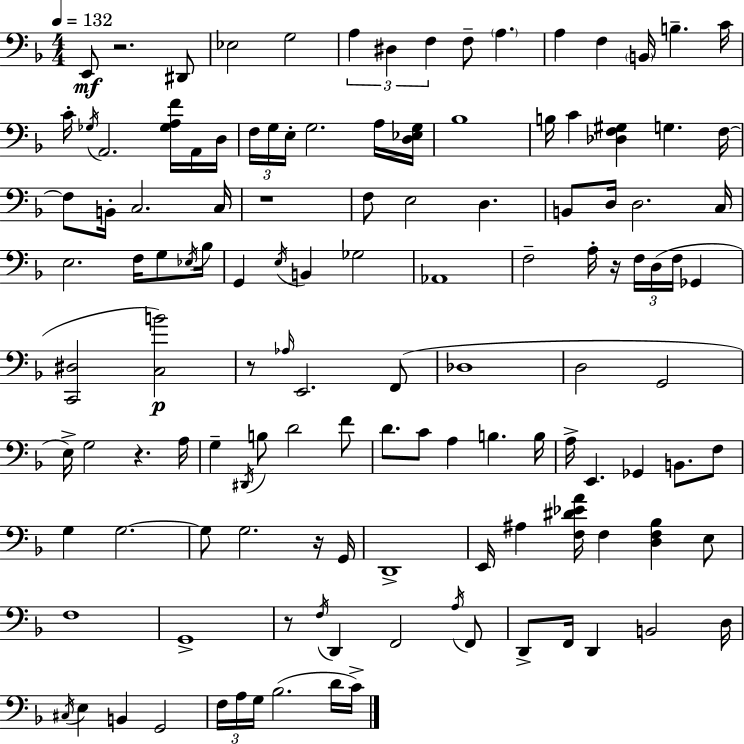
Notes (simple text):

E2/e R/h. D#2/e Eb3/h G3/h 3(A3/q D#3/q F3/q) F3/e A3/q. A3/q F3/q B2/s B3/q. C4/s C4/s {Gb3/s} A2/h. [Gb3,A3,F4]/s A2/s D3/s 3(F3/s G3/s E3/s) G3/h. A3/s [D3,Eb3,G3]/s Bb3/w B3/s C4/q [Db3,F3,G#3]/q G3/q. F3/s F3/e B2/s C3/h. C3/s R/w F3/e E3/h D3/q. B2/e D3/s D3/h. C3/s E3/h. F3/s G3/e {Eb3/s} Bb3/s G2/q {E3/s} B2/q Gb3/h Ab2/w F3/h A3/s R/s 3(F3/s D3/s F3/s) Gb2/q [C2,D#3]/h [C3,B4]/h R/e {Ab3/s} E2/h. F2/e Db3/w D3/h G2/h E3/s G3/h R/q. A3/s G3/q {D#2/s} B3/e D4/h F4/e D4/e. C4/e A3/q B3/q. B3/s A3/s E2/q. Gb2/q B2/e. F3/e G3/q G3/h. G3/e G3/h. R/s G2/s D2/w E2/s A#3/q [F3,D#4,Eb4,A4]/s F3/q [D3,F3,Bb3]/q E3/e F3/w G2/w R/e {F3/s} D2/q F2/h {A3/s} F2/e D2/e F2/s D2/q B2/h D3/s {C#3/s} E3/q B2/q G2/h 3(F3/s A3/s G3/s) Bb3/h. D4/s C4/s